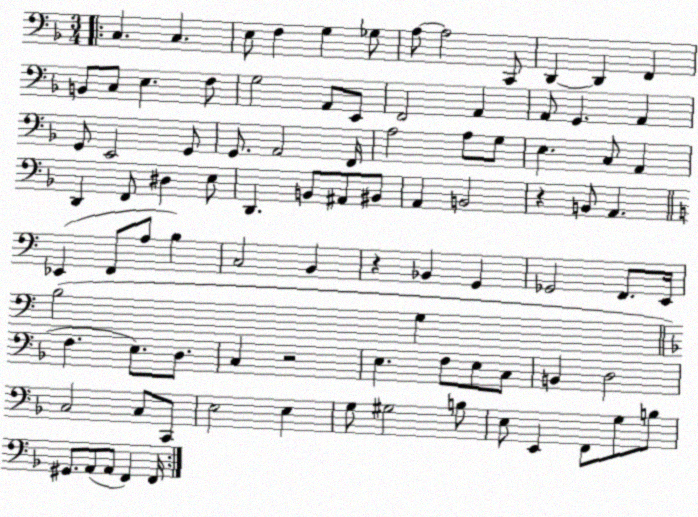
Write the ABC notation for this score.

X:1
T:
M:3/4
L:1/8
K:F clef=bass
|: C,3 C,3 | E, F,2 G,2 _G, | A,- A,4 C,, | D,,2- D,,2 F,,2 |
=B,, C, E,3 F, | G,4 A,, E,, | F,,4 A,,2 | A,, G,,3 A,,2 |
G,, E,,4 G,, | G,,3/2 A,,4 F,,/2 | A,4 A, G, | E,3 C, A,,2 |
D,,2 F,, ^D,2 E, | D,,3 =B,, ^A,, ^B,, | A,,2 =B,,4 | z2 =B,, A,,3 ||
K:Am clef=bass
(_E,,2 F,, A, B,2) | C,4 B,,2 | z2 _B,,2 G,,2 | _G,,4 F,,3/2 E,,/2 |
(B,4 G,2 ||
K:F clef=bass
F,3 E,3/2) D,3/2 | C,2 z4 | E,3 F, E, C, | =B,,2 D,4 |
C,4 C, C,, | E,4 E,2 | G, ^G,4 =B, | E, E,,2 F,, G, =B, |
^G,,3/2 (A,, A,, F,,2) F,,/2 :|